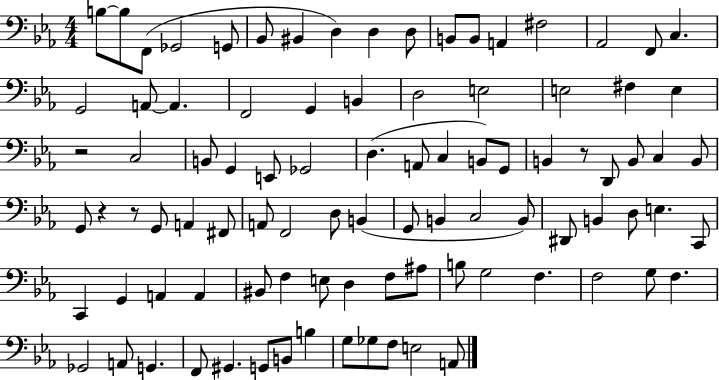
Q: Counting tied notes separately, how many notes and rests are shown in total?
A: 93